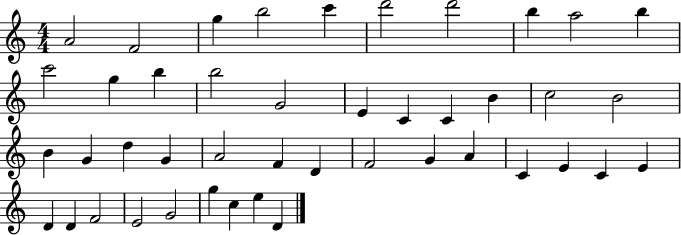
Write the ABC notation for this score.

X:1
T:
M:4/4
L:1/8
K:C
A4 F4 | g2 b4 c'2 | d'4 d'4 | b2 a4 b2 |
c'4 g2 b2 | b4 G4 | E2 C2 C2 B2 | c4 B4 |
B2 G2 d2 G2 | A4 F2 D2 | F4 G2 A2 | C2 E2 C2 E2 |
D2 D2 F4 | E4 G4 | g2 c2 e2 D2 |]